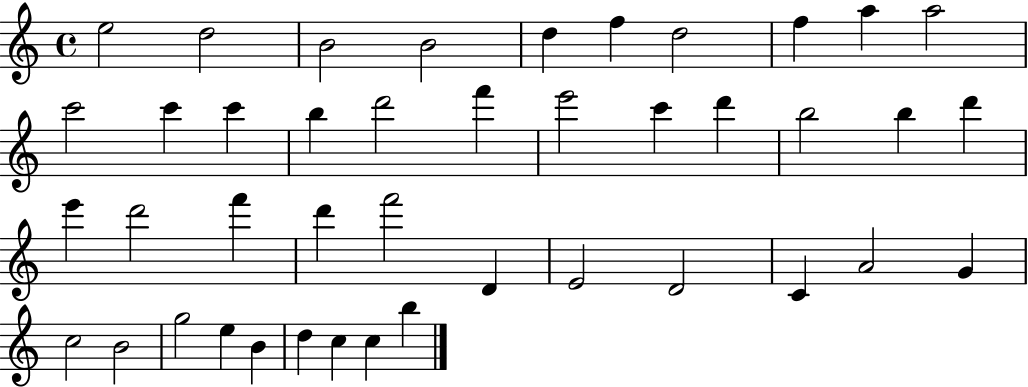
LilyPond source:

{
  \clef treble
  \time 4/4
  \defaultTimeSignature
  \key c \major
  e''2 d''2 | b'2 b'2 | d''4 f''4 d''2 | f''4 a''4 a''2 | \break c'''2 c'''4 c'''4 | b''4 d'''2 f'''4 | e'''2 c'''4 d'''4 | b''2 b''4 d'''4 | \break e'''4 d'''2 f'''4 | d'''4 f'''2 d'4 | e'2 d'2 | c'4 a'2 g'4 | \break c''2 b'2 | g''2 e''4 b'4 | d''4 c''4 c''4 b''4 | \bar "|."
}